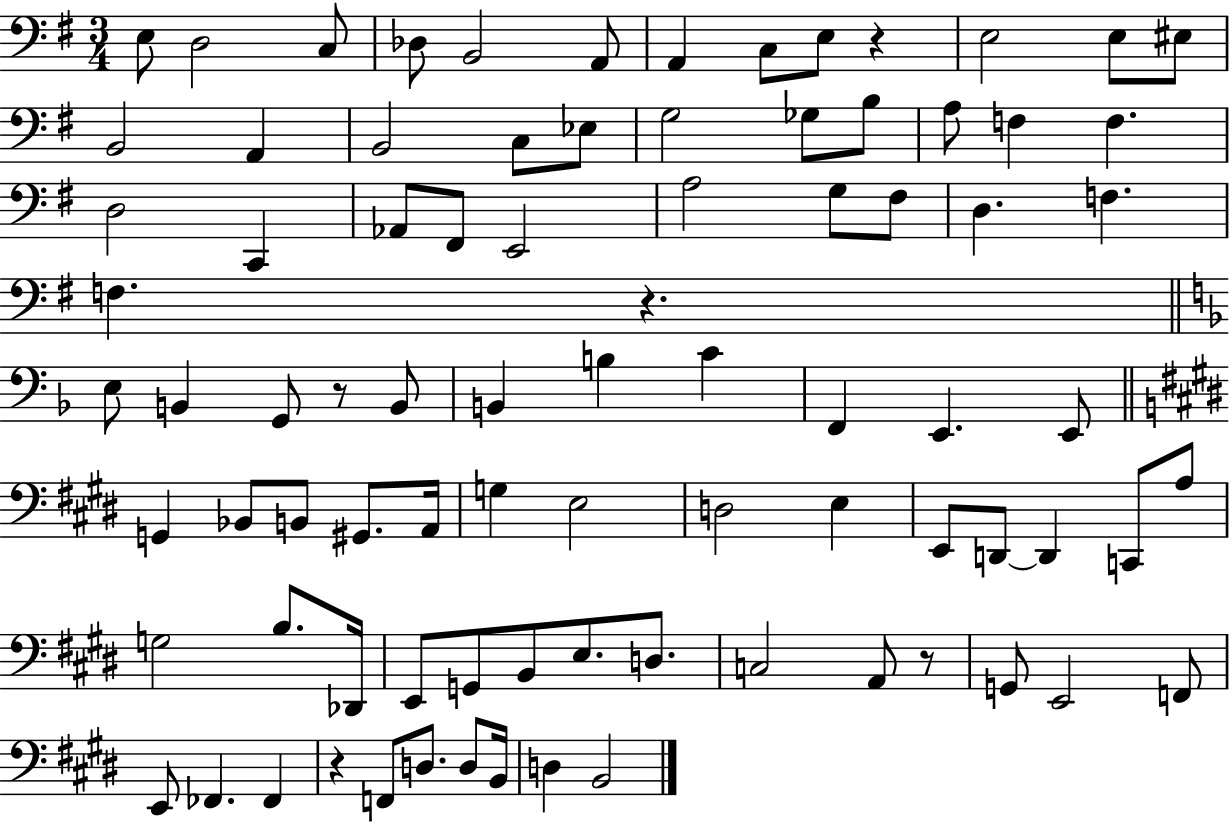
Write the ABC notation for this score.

X:1
T:
M:3/4
L:1/8
K:G clef=bass
E, D,4 C, | _D, B,,4 A,, | A,,2 C, E, z2 | E,4 E, ^E, |
B,,4 A,,2 | B,,4 C, _E, | G,4 _G, B, | A, =F,2 =F,3 |
D,4 C,,2 | _A,, F,, E,,4 | A,4 G, F, | D,3 =F,3 |
=F,3 z3 ||
K:F clef=bass
E, =B,,2 G,, z =B,, | =B,,2 =B,2 C2 | F,,2 E,,3 E,, ||
K:E clef=bass
=G,,2 _B,, =B,, ^G,,3/2 A,,/2 | =G,2 E,4 | =D,4 E,2 | E,, =D,,- =D,,2 =C,, A, |
=G,4 B,3/2 _D,,/2 | E,, =G,, B,, E,3/2 =D,3/2 | =C,4 A,, z | =G,, E,,4 =F,, |
E,, _F,,3 _F,,2 | z2 =F,, =D,3/2 =D, B,,/2 | =D,2 B,,4 |]